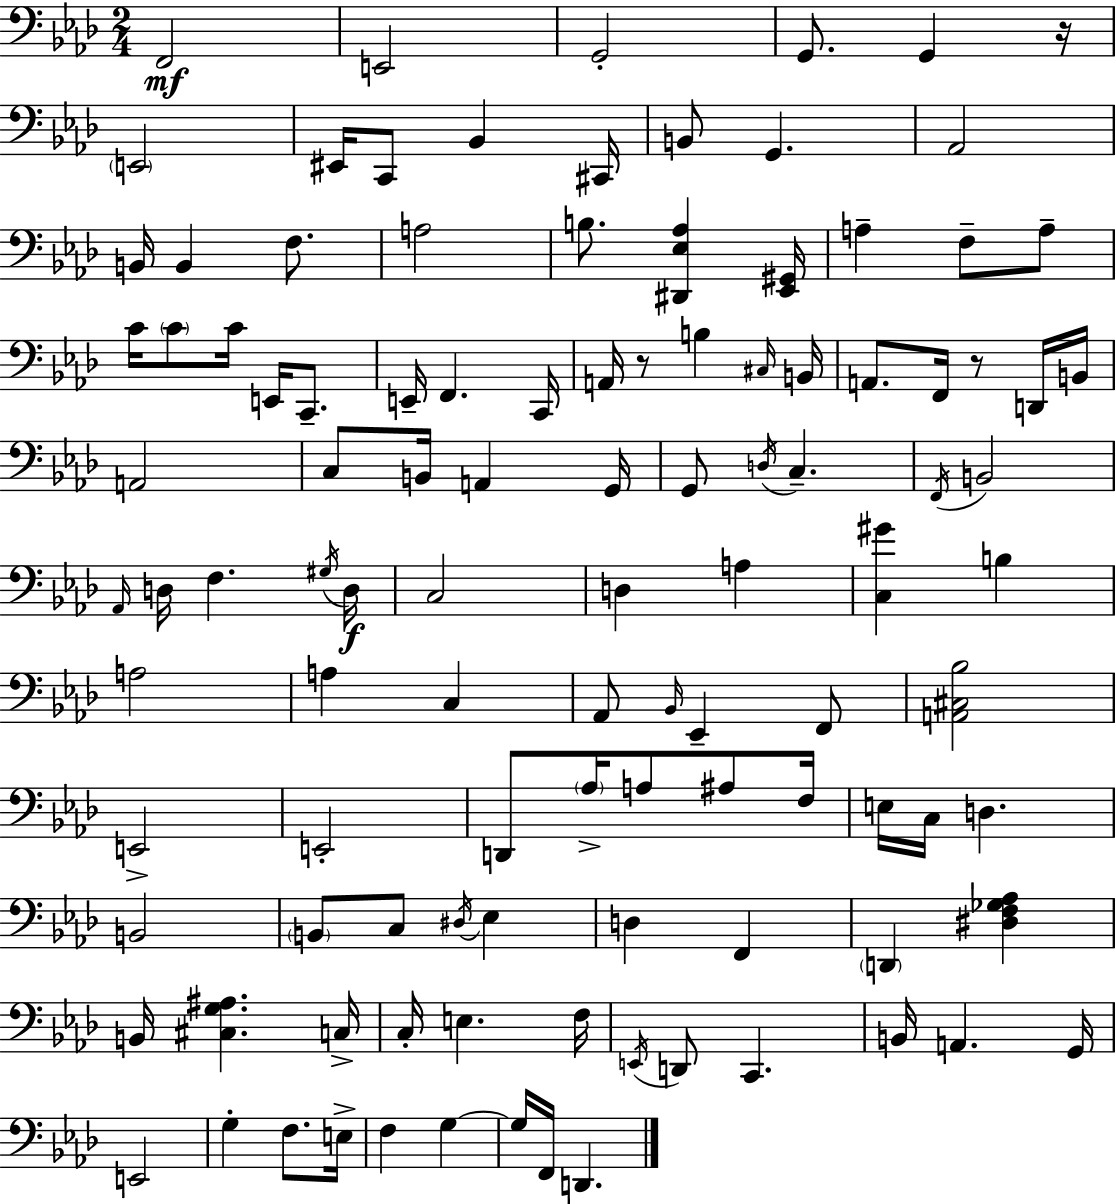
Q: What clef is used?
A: bass